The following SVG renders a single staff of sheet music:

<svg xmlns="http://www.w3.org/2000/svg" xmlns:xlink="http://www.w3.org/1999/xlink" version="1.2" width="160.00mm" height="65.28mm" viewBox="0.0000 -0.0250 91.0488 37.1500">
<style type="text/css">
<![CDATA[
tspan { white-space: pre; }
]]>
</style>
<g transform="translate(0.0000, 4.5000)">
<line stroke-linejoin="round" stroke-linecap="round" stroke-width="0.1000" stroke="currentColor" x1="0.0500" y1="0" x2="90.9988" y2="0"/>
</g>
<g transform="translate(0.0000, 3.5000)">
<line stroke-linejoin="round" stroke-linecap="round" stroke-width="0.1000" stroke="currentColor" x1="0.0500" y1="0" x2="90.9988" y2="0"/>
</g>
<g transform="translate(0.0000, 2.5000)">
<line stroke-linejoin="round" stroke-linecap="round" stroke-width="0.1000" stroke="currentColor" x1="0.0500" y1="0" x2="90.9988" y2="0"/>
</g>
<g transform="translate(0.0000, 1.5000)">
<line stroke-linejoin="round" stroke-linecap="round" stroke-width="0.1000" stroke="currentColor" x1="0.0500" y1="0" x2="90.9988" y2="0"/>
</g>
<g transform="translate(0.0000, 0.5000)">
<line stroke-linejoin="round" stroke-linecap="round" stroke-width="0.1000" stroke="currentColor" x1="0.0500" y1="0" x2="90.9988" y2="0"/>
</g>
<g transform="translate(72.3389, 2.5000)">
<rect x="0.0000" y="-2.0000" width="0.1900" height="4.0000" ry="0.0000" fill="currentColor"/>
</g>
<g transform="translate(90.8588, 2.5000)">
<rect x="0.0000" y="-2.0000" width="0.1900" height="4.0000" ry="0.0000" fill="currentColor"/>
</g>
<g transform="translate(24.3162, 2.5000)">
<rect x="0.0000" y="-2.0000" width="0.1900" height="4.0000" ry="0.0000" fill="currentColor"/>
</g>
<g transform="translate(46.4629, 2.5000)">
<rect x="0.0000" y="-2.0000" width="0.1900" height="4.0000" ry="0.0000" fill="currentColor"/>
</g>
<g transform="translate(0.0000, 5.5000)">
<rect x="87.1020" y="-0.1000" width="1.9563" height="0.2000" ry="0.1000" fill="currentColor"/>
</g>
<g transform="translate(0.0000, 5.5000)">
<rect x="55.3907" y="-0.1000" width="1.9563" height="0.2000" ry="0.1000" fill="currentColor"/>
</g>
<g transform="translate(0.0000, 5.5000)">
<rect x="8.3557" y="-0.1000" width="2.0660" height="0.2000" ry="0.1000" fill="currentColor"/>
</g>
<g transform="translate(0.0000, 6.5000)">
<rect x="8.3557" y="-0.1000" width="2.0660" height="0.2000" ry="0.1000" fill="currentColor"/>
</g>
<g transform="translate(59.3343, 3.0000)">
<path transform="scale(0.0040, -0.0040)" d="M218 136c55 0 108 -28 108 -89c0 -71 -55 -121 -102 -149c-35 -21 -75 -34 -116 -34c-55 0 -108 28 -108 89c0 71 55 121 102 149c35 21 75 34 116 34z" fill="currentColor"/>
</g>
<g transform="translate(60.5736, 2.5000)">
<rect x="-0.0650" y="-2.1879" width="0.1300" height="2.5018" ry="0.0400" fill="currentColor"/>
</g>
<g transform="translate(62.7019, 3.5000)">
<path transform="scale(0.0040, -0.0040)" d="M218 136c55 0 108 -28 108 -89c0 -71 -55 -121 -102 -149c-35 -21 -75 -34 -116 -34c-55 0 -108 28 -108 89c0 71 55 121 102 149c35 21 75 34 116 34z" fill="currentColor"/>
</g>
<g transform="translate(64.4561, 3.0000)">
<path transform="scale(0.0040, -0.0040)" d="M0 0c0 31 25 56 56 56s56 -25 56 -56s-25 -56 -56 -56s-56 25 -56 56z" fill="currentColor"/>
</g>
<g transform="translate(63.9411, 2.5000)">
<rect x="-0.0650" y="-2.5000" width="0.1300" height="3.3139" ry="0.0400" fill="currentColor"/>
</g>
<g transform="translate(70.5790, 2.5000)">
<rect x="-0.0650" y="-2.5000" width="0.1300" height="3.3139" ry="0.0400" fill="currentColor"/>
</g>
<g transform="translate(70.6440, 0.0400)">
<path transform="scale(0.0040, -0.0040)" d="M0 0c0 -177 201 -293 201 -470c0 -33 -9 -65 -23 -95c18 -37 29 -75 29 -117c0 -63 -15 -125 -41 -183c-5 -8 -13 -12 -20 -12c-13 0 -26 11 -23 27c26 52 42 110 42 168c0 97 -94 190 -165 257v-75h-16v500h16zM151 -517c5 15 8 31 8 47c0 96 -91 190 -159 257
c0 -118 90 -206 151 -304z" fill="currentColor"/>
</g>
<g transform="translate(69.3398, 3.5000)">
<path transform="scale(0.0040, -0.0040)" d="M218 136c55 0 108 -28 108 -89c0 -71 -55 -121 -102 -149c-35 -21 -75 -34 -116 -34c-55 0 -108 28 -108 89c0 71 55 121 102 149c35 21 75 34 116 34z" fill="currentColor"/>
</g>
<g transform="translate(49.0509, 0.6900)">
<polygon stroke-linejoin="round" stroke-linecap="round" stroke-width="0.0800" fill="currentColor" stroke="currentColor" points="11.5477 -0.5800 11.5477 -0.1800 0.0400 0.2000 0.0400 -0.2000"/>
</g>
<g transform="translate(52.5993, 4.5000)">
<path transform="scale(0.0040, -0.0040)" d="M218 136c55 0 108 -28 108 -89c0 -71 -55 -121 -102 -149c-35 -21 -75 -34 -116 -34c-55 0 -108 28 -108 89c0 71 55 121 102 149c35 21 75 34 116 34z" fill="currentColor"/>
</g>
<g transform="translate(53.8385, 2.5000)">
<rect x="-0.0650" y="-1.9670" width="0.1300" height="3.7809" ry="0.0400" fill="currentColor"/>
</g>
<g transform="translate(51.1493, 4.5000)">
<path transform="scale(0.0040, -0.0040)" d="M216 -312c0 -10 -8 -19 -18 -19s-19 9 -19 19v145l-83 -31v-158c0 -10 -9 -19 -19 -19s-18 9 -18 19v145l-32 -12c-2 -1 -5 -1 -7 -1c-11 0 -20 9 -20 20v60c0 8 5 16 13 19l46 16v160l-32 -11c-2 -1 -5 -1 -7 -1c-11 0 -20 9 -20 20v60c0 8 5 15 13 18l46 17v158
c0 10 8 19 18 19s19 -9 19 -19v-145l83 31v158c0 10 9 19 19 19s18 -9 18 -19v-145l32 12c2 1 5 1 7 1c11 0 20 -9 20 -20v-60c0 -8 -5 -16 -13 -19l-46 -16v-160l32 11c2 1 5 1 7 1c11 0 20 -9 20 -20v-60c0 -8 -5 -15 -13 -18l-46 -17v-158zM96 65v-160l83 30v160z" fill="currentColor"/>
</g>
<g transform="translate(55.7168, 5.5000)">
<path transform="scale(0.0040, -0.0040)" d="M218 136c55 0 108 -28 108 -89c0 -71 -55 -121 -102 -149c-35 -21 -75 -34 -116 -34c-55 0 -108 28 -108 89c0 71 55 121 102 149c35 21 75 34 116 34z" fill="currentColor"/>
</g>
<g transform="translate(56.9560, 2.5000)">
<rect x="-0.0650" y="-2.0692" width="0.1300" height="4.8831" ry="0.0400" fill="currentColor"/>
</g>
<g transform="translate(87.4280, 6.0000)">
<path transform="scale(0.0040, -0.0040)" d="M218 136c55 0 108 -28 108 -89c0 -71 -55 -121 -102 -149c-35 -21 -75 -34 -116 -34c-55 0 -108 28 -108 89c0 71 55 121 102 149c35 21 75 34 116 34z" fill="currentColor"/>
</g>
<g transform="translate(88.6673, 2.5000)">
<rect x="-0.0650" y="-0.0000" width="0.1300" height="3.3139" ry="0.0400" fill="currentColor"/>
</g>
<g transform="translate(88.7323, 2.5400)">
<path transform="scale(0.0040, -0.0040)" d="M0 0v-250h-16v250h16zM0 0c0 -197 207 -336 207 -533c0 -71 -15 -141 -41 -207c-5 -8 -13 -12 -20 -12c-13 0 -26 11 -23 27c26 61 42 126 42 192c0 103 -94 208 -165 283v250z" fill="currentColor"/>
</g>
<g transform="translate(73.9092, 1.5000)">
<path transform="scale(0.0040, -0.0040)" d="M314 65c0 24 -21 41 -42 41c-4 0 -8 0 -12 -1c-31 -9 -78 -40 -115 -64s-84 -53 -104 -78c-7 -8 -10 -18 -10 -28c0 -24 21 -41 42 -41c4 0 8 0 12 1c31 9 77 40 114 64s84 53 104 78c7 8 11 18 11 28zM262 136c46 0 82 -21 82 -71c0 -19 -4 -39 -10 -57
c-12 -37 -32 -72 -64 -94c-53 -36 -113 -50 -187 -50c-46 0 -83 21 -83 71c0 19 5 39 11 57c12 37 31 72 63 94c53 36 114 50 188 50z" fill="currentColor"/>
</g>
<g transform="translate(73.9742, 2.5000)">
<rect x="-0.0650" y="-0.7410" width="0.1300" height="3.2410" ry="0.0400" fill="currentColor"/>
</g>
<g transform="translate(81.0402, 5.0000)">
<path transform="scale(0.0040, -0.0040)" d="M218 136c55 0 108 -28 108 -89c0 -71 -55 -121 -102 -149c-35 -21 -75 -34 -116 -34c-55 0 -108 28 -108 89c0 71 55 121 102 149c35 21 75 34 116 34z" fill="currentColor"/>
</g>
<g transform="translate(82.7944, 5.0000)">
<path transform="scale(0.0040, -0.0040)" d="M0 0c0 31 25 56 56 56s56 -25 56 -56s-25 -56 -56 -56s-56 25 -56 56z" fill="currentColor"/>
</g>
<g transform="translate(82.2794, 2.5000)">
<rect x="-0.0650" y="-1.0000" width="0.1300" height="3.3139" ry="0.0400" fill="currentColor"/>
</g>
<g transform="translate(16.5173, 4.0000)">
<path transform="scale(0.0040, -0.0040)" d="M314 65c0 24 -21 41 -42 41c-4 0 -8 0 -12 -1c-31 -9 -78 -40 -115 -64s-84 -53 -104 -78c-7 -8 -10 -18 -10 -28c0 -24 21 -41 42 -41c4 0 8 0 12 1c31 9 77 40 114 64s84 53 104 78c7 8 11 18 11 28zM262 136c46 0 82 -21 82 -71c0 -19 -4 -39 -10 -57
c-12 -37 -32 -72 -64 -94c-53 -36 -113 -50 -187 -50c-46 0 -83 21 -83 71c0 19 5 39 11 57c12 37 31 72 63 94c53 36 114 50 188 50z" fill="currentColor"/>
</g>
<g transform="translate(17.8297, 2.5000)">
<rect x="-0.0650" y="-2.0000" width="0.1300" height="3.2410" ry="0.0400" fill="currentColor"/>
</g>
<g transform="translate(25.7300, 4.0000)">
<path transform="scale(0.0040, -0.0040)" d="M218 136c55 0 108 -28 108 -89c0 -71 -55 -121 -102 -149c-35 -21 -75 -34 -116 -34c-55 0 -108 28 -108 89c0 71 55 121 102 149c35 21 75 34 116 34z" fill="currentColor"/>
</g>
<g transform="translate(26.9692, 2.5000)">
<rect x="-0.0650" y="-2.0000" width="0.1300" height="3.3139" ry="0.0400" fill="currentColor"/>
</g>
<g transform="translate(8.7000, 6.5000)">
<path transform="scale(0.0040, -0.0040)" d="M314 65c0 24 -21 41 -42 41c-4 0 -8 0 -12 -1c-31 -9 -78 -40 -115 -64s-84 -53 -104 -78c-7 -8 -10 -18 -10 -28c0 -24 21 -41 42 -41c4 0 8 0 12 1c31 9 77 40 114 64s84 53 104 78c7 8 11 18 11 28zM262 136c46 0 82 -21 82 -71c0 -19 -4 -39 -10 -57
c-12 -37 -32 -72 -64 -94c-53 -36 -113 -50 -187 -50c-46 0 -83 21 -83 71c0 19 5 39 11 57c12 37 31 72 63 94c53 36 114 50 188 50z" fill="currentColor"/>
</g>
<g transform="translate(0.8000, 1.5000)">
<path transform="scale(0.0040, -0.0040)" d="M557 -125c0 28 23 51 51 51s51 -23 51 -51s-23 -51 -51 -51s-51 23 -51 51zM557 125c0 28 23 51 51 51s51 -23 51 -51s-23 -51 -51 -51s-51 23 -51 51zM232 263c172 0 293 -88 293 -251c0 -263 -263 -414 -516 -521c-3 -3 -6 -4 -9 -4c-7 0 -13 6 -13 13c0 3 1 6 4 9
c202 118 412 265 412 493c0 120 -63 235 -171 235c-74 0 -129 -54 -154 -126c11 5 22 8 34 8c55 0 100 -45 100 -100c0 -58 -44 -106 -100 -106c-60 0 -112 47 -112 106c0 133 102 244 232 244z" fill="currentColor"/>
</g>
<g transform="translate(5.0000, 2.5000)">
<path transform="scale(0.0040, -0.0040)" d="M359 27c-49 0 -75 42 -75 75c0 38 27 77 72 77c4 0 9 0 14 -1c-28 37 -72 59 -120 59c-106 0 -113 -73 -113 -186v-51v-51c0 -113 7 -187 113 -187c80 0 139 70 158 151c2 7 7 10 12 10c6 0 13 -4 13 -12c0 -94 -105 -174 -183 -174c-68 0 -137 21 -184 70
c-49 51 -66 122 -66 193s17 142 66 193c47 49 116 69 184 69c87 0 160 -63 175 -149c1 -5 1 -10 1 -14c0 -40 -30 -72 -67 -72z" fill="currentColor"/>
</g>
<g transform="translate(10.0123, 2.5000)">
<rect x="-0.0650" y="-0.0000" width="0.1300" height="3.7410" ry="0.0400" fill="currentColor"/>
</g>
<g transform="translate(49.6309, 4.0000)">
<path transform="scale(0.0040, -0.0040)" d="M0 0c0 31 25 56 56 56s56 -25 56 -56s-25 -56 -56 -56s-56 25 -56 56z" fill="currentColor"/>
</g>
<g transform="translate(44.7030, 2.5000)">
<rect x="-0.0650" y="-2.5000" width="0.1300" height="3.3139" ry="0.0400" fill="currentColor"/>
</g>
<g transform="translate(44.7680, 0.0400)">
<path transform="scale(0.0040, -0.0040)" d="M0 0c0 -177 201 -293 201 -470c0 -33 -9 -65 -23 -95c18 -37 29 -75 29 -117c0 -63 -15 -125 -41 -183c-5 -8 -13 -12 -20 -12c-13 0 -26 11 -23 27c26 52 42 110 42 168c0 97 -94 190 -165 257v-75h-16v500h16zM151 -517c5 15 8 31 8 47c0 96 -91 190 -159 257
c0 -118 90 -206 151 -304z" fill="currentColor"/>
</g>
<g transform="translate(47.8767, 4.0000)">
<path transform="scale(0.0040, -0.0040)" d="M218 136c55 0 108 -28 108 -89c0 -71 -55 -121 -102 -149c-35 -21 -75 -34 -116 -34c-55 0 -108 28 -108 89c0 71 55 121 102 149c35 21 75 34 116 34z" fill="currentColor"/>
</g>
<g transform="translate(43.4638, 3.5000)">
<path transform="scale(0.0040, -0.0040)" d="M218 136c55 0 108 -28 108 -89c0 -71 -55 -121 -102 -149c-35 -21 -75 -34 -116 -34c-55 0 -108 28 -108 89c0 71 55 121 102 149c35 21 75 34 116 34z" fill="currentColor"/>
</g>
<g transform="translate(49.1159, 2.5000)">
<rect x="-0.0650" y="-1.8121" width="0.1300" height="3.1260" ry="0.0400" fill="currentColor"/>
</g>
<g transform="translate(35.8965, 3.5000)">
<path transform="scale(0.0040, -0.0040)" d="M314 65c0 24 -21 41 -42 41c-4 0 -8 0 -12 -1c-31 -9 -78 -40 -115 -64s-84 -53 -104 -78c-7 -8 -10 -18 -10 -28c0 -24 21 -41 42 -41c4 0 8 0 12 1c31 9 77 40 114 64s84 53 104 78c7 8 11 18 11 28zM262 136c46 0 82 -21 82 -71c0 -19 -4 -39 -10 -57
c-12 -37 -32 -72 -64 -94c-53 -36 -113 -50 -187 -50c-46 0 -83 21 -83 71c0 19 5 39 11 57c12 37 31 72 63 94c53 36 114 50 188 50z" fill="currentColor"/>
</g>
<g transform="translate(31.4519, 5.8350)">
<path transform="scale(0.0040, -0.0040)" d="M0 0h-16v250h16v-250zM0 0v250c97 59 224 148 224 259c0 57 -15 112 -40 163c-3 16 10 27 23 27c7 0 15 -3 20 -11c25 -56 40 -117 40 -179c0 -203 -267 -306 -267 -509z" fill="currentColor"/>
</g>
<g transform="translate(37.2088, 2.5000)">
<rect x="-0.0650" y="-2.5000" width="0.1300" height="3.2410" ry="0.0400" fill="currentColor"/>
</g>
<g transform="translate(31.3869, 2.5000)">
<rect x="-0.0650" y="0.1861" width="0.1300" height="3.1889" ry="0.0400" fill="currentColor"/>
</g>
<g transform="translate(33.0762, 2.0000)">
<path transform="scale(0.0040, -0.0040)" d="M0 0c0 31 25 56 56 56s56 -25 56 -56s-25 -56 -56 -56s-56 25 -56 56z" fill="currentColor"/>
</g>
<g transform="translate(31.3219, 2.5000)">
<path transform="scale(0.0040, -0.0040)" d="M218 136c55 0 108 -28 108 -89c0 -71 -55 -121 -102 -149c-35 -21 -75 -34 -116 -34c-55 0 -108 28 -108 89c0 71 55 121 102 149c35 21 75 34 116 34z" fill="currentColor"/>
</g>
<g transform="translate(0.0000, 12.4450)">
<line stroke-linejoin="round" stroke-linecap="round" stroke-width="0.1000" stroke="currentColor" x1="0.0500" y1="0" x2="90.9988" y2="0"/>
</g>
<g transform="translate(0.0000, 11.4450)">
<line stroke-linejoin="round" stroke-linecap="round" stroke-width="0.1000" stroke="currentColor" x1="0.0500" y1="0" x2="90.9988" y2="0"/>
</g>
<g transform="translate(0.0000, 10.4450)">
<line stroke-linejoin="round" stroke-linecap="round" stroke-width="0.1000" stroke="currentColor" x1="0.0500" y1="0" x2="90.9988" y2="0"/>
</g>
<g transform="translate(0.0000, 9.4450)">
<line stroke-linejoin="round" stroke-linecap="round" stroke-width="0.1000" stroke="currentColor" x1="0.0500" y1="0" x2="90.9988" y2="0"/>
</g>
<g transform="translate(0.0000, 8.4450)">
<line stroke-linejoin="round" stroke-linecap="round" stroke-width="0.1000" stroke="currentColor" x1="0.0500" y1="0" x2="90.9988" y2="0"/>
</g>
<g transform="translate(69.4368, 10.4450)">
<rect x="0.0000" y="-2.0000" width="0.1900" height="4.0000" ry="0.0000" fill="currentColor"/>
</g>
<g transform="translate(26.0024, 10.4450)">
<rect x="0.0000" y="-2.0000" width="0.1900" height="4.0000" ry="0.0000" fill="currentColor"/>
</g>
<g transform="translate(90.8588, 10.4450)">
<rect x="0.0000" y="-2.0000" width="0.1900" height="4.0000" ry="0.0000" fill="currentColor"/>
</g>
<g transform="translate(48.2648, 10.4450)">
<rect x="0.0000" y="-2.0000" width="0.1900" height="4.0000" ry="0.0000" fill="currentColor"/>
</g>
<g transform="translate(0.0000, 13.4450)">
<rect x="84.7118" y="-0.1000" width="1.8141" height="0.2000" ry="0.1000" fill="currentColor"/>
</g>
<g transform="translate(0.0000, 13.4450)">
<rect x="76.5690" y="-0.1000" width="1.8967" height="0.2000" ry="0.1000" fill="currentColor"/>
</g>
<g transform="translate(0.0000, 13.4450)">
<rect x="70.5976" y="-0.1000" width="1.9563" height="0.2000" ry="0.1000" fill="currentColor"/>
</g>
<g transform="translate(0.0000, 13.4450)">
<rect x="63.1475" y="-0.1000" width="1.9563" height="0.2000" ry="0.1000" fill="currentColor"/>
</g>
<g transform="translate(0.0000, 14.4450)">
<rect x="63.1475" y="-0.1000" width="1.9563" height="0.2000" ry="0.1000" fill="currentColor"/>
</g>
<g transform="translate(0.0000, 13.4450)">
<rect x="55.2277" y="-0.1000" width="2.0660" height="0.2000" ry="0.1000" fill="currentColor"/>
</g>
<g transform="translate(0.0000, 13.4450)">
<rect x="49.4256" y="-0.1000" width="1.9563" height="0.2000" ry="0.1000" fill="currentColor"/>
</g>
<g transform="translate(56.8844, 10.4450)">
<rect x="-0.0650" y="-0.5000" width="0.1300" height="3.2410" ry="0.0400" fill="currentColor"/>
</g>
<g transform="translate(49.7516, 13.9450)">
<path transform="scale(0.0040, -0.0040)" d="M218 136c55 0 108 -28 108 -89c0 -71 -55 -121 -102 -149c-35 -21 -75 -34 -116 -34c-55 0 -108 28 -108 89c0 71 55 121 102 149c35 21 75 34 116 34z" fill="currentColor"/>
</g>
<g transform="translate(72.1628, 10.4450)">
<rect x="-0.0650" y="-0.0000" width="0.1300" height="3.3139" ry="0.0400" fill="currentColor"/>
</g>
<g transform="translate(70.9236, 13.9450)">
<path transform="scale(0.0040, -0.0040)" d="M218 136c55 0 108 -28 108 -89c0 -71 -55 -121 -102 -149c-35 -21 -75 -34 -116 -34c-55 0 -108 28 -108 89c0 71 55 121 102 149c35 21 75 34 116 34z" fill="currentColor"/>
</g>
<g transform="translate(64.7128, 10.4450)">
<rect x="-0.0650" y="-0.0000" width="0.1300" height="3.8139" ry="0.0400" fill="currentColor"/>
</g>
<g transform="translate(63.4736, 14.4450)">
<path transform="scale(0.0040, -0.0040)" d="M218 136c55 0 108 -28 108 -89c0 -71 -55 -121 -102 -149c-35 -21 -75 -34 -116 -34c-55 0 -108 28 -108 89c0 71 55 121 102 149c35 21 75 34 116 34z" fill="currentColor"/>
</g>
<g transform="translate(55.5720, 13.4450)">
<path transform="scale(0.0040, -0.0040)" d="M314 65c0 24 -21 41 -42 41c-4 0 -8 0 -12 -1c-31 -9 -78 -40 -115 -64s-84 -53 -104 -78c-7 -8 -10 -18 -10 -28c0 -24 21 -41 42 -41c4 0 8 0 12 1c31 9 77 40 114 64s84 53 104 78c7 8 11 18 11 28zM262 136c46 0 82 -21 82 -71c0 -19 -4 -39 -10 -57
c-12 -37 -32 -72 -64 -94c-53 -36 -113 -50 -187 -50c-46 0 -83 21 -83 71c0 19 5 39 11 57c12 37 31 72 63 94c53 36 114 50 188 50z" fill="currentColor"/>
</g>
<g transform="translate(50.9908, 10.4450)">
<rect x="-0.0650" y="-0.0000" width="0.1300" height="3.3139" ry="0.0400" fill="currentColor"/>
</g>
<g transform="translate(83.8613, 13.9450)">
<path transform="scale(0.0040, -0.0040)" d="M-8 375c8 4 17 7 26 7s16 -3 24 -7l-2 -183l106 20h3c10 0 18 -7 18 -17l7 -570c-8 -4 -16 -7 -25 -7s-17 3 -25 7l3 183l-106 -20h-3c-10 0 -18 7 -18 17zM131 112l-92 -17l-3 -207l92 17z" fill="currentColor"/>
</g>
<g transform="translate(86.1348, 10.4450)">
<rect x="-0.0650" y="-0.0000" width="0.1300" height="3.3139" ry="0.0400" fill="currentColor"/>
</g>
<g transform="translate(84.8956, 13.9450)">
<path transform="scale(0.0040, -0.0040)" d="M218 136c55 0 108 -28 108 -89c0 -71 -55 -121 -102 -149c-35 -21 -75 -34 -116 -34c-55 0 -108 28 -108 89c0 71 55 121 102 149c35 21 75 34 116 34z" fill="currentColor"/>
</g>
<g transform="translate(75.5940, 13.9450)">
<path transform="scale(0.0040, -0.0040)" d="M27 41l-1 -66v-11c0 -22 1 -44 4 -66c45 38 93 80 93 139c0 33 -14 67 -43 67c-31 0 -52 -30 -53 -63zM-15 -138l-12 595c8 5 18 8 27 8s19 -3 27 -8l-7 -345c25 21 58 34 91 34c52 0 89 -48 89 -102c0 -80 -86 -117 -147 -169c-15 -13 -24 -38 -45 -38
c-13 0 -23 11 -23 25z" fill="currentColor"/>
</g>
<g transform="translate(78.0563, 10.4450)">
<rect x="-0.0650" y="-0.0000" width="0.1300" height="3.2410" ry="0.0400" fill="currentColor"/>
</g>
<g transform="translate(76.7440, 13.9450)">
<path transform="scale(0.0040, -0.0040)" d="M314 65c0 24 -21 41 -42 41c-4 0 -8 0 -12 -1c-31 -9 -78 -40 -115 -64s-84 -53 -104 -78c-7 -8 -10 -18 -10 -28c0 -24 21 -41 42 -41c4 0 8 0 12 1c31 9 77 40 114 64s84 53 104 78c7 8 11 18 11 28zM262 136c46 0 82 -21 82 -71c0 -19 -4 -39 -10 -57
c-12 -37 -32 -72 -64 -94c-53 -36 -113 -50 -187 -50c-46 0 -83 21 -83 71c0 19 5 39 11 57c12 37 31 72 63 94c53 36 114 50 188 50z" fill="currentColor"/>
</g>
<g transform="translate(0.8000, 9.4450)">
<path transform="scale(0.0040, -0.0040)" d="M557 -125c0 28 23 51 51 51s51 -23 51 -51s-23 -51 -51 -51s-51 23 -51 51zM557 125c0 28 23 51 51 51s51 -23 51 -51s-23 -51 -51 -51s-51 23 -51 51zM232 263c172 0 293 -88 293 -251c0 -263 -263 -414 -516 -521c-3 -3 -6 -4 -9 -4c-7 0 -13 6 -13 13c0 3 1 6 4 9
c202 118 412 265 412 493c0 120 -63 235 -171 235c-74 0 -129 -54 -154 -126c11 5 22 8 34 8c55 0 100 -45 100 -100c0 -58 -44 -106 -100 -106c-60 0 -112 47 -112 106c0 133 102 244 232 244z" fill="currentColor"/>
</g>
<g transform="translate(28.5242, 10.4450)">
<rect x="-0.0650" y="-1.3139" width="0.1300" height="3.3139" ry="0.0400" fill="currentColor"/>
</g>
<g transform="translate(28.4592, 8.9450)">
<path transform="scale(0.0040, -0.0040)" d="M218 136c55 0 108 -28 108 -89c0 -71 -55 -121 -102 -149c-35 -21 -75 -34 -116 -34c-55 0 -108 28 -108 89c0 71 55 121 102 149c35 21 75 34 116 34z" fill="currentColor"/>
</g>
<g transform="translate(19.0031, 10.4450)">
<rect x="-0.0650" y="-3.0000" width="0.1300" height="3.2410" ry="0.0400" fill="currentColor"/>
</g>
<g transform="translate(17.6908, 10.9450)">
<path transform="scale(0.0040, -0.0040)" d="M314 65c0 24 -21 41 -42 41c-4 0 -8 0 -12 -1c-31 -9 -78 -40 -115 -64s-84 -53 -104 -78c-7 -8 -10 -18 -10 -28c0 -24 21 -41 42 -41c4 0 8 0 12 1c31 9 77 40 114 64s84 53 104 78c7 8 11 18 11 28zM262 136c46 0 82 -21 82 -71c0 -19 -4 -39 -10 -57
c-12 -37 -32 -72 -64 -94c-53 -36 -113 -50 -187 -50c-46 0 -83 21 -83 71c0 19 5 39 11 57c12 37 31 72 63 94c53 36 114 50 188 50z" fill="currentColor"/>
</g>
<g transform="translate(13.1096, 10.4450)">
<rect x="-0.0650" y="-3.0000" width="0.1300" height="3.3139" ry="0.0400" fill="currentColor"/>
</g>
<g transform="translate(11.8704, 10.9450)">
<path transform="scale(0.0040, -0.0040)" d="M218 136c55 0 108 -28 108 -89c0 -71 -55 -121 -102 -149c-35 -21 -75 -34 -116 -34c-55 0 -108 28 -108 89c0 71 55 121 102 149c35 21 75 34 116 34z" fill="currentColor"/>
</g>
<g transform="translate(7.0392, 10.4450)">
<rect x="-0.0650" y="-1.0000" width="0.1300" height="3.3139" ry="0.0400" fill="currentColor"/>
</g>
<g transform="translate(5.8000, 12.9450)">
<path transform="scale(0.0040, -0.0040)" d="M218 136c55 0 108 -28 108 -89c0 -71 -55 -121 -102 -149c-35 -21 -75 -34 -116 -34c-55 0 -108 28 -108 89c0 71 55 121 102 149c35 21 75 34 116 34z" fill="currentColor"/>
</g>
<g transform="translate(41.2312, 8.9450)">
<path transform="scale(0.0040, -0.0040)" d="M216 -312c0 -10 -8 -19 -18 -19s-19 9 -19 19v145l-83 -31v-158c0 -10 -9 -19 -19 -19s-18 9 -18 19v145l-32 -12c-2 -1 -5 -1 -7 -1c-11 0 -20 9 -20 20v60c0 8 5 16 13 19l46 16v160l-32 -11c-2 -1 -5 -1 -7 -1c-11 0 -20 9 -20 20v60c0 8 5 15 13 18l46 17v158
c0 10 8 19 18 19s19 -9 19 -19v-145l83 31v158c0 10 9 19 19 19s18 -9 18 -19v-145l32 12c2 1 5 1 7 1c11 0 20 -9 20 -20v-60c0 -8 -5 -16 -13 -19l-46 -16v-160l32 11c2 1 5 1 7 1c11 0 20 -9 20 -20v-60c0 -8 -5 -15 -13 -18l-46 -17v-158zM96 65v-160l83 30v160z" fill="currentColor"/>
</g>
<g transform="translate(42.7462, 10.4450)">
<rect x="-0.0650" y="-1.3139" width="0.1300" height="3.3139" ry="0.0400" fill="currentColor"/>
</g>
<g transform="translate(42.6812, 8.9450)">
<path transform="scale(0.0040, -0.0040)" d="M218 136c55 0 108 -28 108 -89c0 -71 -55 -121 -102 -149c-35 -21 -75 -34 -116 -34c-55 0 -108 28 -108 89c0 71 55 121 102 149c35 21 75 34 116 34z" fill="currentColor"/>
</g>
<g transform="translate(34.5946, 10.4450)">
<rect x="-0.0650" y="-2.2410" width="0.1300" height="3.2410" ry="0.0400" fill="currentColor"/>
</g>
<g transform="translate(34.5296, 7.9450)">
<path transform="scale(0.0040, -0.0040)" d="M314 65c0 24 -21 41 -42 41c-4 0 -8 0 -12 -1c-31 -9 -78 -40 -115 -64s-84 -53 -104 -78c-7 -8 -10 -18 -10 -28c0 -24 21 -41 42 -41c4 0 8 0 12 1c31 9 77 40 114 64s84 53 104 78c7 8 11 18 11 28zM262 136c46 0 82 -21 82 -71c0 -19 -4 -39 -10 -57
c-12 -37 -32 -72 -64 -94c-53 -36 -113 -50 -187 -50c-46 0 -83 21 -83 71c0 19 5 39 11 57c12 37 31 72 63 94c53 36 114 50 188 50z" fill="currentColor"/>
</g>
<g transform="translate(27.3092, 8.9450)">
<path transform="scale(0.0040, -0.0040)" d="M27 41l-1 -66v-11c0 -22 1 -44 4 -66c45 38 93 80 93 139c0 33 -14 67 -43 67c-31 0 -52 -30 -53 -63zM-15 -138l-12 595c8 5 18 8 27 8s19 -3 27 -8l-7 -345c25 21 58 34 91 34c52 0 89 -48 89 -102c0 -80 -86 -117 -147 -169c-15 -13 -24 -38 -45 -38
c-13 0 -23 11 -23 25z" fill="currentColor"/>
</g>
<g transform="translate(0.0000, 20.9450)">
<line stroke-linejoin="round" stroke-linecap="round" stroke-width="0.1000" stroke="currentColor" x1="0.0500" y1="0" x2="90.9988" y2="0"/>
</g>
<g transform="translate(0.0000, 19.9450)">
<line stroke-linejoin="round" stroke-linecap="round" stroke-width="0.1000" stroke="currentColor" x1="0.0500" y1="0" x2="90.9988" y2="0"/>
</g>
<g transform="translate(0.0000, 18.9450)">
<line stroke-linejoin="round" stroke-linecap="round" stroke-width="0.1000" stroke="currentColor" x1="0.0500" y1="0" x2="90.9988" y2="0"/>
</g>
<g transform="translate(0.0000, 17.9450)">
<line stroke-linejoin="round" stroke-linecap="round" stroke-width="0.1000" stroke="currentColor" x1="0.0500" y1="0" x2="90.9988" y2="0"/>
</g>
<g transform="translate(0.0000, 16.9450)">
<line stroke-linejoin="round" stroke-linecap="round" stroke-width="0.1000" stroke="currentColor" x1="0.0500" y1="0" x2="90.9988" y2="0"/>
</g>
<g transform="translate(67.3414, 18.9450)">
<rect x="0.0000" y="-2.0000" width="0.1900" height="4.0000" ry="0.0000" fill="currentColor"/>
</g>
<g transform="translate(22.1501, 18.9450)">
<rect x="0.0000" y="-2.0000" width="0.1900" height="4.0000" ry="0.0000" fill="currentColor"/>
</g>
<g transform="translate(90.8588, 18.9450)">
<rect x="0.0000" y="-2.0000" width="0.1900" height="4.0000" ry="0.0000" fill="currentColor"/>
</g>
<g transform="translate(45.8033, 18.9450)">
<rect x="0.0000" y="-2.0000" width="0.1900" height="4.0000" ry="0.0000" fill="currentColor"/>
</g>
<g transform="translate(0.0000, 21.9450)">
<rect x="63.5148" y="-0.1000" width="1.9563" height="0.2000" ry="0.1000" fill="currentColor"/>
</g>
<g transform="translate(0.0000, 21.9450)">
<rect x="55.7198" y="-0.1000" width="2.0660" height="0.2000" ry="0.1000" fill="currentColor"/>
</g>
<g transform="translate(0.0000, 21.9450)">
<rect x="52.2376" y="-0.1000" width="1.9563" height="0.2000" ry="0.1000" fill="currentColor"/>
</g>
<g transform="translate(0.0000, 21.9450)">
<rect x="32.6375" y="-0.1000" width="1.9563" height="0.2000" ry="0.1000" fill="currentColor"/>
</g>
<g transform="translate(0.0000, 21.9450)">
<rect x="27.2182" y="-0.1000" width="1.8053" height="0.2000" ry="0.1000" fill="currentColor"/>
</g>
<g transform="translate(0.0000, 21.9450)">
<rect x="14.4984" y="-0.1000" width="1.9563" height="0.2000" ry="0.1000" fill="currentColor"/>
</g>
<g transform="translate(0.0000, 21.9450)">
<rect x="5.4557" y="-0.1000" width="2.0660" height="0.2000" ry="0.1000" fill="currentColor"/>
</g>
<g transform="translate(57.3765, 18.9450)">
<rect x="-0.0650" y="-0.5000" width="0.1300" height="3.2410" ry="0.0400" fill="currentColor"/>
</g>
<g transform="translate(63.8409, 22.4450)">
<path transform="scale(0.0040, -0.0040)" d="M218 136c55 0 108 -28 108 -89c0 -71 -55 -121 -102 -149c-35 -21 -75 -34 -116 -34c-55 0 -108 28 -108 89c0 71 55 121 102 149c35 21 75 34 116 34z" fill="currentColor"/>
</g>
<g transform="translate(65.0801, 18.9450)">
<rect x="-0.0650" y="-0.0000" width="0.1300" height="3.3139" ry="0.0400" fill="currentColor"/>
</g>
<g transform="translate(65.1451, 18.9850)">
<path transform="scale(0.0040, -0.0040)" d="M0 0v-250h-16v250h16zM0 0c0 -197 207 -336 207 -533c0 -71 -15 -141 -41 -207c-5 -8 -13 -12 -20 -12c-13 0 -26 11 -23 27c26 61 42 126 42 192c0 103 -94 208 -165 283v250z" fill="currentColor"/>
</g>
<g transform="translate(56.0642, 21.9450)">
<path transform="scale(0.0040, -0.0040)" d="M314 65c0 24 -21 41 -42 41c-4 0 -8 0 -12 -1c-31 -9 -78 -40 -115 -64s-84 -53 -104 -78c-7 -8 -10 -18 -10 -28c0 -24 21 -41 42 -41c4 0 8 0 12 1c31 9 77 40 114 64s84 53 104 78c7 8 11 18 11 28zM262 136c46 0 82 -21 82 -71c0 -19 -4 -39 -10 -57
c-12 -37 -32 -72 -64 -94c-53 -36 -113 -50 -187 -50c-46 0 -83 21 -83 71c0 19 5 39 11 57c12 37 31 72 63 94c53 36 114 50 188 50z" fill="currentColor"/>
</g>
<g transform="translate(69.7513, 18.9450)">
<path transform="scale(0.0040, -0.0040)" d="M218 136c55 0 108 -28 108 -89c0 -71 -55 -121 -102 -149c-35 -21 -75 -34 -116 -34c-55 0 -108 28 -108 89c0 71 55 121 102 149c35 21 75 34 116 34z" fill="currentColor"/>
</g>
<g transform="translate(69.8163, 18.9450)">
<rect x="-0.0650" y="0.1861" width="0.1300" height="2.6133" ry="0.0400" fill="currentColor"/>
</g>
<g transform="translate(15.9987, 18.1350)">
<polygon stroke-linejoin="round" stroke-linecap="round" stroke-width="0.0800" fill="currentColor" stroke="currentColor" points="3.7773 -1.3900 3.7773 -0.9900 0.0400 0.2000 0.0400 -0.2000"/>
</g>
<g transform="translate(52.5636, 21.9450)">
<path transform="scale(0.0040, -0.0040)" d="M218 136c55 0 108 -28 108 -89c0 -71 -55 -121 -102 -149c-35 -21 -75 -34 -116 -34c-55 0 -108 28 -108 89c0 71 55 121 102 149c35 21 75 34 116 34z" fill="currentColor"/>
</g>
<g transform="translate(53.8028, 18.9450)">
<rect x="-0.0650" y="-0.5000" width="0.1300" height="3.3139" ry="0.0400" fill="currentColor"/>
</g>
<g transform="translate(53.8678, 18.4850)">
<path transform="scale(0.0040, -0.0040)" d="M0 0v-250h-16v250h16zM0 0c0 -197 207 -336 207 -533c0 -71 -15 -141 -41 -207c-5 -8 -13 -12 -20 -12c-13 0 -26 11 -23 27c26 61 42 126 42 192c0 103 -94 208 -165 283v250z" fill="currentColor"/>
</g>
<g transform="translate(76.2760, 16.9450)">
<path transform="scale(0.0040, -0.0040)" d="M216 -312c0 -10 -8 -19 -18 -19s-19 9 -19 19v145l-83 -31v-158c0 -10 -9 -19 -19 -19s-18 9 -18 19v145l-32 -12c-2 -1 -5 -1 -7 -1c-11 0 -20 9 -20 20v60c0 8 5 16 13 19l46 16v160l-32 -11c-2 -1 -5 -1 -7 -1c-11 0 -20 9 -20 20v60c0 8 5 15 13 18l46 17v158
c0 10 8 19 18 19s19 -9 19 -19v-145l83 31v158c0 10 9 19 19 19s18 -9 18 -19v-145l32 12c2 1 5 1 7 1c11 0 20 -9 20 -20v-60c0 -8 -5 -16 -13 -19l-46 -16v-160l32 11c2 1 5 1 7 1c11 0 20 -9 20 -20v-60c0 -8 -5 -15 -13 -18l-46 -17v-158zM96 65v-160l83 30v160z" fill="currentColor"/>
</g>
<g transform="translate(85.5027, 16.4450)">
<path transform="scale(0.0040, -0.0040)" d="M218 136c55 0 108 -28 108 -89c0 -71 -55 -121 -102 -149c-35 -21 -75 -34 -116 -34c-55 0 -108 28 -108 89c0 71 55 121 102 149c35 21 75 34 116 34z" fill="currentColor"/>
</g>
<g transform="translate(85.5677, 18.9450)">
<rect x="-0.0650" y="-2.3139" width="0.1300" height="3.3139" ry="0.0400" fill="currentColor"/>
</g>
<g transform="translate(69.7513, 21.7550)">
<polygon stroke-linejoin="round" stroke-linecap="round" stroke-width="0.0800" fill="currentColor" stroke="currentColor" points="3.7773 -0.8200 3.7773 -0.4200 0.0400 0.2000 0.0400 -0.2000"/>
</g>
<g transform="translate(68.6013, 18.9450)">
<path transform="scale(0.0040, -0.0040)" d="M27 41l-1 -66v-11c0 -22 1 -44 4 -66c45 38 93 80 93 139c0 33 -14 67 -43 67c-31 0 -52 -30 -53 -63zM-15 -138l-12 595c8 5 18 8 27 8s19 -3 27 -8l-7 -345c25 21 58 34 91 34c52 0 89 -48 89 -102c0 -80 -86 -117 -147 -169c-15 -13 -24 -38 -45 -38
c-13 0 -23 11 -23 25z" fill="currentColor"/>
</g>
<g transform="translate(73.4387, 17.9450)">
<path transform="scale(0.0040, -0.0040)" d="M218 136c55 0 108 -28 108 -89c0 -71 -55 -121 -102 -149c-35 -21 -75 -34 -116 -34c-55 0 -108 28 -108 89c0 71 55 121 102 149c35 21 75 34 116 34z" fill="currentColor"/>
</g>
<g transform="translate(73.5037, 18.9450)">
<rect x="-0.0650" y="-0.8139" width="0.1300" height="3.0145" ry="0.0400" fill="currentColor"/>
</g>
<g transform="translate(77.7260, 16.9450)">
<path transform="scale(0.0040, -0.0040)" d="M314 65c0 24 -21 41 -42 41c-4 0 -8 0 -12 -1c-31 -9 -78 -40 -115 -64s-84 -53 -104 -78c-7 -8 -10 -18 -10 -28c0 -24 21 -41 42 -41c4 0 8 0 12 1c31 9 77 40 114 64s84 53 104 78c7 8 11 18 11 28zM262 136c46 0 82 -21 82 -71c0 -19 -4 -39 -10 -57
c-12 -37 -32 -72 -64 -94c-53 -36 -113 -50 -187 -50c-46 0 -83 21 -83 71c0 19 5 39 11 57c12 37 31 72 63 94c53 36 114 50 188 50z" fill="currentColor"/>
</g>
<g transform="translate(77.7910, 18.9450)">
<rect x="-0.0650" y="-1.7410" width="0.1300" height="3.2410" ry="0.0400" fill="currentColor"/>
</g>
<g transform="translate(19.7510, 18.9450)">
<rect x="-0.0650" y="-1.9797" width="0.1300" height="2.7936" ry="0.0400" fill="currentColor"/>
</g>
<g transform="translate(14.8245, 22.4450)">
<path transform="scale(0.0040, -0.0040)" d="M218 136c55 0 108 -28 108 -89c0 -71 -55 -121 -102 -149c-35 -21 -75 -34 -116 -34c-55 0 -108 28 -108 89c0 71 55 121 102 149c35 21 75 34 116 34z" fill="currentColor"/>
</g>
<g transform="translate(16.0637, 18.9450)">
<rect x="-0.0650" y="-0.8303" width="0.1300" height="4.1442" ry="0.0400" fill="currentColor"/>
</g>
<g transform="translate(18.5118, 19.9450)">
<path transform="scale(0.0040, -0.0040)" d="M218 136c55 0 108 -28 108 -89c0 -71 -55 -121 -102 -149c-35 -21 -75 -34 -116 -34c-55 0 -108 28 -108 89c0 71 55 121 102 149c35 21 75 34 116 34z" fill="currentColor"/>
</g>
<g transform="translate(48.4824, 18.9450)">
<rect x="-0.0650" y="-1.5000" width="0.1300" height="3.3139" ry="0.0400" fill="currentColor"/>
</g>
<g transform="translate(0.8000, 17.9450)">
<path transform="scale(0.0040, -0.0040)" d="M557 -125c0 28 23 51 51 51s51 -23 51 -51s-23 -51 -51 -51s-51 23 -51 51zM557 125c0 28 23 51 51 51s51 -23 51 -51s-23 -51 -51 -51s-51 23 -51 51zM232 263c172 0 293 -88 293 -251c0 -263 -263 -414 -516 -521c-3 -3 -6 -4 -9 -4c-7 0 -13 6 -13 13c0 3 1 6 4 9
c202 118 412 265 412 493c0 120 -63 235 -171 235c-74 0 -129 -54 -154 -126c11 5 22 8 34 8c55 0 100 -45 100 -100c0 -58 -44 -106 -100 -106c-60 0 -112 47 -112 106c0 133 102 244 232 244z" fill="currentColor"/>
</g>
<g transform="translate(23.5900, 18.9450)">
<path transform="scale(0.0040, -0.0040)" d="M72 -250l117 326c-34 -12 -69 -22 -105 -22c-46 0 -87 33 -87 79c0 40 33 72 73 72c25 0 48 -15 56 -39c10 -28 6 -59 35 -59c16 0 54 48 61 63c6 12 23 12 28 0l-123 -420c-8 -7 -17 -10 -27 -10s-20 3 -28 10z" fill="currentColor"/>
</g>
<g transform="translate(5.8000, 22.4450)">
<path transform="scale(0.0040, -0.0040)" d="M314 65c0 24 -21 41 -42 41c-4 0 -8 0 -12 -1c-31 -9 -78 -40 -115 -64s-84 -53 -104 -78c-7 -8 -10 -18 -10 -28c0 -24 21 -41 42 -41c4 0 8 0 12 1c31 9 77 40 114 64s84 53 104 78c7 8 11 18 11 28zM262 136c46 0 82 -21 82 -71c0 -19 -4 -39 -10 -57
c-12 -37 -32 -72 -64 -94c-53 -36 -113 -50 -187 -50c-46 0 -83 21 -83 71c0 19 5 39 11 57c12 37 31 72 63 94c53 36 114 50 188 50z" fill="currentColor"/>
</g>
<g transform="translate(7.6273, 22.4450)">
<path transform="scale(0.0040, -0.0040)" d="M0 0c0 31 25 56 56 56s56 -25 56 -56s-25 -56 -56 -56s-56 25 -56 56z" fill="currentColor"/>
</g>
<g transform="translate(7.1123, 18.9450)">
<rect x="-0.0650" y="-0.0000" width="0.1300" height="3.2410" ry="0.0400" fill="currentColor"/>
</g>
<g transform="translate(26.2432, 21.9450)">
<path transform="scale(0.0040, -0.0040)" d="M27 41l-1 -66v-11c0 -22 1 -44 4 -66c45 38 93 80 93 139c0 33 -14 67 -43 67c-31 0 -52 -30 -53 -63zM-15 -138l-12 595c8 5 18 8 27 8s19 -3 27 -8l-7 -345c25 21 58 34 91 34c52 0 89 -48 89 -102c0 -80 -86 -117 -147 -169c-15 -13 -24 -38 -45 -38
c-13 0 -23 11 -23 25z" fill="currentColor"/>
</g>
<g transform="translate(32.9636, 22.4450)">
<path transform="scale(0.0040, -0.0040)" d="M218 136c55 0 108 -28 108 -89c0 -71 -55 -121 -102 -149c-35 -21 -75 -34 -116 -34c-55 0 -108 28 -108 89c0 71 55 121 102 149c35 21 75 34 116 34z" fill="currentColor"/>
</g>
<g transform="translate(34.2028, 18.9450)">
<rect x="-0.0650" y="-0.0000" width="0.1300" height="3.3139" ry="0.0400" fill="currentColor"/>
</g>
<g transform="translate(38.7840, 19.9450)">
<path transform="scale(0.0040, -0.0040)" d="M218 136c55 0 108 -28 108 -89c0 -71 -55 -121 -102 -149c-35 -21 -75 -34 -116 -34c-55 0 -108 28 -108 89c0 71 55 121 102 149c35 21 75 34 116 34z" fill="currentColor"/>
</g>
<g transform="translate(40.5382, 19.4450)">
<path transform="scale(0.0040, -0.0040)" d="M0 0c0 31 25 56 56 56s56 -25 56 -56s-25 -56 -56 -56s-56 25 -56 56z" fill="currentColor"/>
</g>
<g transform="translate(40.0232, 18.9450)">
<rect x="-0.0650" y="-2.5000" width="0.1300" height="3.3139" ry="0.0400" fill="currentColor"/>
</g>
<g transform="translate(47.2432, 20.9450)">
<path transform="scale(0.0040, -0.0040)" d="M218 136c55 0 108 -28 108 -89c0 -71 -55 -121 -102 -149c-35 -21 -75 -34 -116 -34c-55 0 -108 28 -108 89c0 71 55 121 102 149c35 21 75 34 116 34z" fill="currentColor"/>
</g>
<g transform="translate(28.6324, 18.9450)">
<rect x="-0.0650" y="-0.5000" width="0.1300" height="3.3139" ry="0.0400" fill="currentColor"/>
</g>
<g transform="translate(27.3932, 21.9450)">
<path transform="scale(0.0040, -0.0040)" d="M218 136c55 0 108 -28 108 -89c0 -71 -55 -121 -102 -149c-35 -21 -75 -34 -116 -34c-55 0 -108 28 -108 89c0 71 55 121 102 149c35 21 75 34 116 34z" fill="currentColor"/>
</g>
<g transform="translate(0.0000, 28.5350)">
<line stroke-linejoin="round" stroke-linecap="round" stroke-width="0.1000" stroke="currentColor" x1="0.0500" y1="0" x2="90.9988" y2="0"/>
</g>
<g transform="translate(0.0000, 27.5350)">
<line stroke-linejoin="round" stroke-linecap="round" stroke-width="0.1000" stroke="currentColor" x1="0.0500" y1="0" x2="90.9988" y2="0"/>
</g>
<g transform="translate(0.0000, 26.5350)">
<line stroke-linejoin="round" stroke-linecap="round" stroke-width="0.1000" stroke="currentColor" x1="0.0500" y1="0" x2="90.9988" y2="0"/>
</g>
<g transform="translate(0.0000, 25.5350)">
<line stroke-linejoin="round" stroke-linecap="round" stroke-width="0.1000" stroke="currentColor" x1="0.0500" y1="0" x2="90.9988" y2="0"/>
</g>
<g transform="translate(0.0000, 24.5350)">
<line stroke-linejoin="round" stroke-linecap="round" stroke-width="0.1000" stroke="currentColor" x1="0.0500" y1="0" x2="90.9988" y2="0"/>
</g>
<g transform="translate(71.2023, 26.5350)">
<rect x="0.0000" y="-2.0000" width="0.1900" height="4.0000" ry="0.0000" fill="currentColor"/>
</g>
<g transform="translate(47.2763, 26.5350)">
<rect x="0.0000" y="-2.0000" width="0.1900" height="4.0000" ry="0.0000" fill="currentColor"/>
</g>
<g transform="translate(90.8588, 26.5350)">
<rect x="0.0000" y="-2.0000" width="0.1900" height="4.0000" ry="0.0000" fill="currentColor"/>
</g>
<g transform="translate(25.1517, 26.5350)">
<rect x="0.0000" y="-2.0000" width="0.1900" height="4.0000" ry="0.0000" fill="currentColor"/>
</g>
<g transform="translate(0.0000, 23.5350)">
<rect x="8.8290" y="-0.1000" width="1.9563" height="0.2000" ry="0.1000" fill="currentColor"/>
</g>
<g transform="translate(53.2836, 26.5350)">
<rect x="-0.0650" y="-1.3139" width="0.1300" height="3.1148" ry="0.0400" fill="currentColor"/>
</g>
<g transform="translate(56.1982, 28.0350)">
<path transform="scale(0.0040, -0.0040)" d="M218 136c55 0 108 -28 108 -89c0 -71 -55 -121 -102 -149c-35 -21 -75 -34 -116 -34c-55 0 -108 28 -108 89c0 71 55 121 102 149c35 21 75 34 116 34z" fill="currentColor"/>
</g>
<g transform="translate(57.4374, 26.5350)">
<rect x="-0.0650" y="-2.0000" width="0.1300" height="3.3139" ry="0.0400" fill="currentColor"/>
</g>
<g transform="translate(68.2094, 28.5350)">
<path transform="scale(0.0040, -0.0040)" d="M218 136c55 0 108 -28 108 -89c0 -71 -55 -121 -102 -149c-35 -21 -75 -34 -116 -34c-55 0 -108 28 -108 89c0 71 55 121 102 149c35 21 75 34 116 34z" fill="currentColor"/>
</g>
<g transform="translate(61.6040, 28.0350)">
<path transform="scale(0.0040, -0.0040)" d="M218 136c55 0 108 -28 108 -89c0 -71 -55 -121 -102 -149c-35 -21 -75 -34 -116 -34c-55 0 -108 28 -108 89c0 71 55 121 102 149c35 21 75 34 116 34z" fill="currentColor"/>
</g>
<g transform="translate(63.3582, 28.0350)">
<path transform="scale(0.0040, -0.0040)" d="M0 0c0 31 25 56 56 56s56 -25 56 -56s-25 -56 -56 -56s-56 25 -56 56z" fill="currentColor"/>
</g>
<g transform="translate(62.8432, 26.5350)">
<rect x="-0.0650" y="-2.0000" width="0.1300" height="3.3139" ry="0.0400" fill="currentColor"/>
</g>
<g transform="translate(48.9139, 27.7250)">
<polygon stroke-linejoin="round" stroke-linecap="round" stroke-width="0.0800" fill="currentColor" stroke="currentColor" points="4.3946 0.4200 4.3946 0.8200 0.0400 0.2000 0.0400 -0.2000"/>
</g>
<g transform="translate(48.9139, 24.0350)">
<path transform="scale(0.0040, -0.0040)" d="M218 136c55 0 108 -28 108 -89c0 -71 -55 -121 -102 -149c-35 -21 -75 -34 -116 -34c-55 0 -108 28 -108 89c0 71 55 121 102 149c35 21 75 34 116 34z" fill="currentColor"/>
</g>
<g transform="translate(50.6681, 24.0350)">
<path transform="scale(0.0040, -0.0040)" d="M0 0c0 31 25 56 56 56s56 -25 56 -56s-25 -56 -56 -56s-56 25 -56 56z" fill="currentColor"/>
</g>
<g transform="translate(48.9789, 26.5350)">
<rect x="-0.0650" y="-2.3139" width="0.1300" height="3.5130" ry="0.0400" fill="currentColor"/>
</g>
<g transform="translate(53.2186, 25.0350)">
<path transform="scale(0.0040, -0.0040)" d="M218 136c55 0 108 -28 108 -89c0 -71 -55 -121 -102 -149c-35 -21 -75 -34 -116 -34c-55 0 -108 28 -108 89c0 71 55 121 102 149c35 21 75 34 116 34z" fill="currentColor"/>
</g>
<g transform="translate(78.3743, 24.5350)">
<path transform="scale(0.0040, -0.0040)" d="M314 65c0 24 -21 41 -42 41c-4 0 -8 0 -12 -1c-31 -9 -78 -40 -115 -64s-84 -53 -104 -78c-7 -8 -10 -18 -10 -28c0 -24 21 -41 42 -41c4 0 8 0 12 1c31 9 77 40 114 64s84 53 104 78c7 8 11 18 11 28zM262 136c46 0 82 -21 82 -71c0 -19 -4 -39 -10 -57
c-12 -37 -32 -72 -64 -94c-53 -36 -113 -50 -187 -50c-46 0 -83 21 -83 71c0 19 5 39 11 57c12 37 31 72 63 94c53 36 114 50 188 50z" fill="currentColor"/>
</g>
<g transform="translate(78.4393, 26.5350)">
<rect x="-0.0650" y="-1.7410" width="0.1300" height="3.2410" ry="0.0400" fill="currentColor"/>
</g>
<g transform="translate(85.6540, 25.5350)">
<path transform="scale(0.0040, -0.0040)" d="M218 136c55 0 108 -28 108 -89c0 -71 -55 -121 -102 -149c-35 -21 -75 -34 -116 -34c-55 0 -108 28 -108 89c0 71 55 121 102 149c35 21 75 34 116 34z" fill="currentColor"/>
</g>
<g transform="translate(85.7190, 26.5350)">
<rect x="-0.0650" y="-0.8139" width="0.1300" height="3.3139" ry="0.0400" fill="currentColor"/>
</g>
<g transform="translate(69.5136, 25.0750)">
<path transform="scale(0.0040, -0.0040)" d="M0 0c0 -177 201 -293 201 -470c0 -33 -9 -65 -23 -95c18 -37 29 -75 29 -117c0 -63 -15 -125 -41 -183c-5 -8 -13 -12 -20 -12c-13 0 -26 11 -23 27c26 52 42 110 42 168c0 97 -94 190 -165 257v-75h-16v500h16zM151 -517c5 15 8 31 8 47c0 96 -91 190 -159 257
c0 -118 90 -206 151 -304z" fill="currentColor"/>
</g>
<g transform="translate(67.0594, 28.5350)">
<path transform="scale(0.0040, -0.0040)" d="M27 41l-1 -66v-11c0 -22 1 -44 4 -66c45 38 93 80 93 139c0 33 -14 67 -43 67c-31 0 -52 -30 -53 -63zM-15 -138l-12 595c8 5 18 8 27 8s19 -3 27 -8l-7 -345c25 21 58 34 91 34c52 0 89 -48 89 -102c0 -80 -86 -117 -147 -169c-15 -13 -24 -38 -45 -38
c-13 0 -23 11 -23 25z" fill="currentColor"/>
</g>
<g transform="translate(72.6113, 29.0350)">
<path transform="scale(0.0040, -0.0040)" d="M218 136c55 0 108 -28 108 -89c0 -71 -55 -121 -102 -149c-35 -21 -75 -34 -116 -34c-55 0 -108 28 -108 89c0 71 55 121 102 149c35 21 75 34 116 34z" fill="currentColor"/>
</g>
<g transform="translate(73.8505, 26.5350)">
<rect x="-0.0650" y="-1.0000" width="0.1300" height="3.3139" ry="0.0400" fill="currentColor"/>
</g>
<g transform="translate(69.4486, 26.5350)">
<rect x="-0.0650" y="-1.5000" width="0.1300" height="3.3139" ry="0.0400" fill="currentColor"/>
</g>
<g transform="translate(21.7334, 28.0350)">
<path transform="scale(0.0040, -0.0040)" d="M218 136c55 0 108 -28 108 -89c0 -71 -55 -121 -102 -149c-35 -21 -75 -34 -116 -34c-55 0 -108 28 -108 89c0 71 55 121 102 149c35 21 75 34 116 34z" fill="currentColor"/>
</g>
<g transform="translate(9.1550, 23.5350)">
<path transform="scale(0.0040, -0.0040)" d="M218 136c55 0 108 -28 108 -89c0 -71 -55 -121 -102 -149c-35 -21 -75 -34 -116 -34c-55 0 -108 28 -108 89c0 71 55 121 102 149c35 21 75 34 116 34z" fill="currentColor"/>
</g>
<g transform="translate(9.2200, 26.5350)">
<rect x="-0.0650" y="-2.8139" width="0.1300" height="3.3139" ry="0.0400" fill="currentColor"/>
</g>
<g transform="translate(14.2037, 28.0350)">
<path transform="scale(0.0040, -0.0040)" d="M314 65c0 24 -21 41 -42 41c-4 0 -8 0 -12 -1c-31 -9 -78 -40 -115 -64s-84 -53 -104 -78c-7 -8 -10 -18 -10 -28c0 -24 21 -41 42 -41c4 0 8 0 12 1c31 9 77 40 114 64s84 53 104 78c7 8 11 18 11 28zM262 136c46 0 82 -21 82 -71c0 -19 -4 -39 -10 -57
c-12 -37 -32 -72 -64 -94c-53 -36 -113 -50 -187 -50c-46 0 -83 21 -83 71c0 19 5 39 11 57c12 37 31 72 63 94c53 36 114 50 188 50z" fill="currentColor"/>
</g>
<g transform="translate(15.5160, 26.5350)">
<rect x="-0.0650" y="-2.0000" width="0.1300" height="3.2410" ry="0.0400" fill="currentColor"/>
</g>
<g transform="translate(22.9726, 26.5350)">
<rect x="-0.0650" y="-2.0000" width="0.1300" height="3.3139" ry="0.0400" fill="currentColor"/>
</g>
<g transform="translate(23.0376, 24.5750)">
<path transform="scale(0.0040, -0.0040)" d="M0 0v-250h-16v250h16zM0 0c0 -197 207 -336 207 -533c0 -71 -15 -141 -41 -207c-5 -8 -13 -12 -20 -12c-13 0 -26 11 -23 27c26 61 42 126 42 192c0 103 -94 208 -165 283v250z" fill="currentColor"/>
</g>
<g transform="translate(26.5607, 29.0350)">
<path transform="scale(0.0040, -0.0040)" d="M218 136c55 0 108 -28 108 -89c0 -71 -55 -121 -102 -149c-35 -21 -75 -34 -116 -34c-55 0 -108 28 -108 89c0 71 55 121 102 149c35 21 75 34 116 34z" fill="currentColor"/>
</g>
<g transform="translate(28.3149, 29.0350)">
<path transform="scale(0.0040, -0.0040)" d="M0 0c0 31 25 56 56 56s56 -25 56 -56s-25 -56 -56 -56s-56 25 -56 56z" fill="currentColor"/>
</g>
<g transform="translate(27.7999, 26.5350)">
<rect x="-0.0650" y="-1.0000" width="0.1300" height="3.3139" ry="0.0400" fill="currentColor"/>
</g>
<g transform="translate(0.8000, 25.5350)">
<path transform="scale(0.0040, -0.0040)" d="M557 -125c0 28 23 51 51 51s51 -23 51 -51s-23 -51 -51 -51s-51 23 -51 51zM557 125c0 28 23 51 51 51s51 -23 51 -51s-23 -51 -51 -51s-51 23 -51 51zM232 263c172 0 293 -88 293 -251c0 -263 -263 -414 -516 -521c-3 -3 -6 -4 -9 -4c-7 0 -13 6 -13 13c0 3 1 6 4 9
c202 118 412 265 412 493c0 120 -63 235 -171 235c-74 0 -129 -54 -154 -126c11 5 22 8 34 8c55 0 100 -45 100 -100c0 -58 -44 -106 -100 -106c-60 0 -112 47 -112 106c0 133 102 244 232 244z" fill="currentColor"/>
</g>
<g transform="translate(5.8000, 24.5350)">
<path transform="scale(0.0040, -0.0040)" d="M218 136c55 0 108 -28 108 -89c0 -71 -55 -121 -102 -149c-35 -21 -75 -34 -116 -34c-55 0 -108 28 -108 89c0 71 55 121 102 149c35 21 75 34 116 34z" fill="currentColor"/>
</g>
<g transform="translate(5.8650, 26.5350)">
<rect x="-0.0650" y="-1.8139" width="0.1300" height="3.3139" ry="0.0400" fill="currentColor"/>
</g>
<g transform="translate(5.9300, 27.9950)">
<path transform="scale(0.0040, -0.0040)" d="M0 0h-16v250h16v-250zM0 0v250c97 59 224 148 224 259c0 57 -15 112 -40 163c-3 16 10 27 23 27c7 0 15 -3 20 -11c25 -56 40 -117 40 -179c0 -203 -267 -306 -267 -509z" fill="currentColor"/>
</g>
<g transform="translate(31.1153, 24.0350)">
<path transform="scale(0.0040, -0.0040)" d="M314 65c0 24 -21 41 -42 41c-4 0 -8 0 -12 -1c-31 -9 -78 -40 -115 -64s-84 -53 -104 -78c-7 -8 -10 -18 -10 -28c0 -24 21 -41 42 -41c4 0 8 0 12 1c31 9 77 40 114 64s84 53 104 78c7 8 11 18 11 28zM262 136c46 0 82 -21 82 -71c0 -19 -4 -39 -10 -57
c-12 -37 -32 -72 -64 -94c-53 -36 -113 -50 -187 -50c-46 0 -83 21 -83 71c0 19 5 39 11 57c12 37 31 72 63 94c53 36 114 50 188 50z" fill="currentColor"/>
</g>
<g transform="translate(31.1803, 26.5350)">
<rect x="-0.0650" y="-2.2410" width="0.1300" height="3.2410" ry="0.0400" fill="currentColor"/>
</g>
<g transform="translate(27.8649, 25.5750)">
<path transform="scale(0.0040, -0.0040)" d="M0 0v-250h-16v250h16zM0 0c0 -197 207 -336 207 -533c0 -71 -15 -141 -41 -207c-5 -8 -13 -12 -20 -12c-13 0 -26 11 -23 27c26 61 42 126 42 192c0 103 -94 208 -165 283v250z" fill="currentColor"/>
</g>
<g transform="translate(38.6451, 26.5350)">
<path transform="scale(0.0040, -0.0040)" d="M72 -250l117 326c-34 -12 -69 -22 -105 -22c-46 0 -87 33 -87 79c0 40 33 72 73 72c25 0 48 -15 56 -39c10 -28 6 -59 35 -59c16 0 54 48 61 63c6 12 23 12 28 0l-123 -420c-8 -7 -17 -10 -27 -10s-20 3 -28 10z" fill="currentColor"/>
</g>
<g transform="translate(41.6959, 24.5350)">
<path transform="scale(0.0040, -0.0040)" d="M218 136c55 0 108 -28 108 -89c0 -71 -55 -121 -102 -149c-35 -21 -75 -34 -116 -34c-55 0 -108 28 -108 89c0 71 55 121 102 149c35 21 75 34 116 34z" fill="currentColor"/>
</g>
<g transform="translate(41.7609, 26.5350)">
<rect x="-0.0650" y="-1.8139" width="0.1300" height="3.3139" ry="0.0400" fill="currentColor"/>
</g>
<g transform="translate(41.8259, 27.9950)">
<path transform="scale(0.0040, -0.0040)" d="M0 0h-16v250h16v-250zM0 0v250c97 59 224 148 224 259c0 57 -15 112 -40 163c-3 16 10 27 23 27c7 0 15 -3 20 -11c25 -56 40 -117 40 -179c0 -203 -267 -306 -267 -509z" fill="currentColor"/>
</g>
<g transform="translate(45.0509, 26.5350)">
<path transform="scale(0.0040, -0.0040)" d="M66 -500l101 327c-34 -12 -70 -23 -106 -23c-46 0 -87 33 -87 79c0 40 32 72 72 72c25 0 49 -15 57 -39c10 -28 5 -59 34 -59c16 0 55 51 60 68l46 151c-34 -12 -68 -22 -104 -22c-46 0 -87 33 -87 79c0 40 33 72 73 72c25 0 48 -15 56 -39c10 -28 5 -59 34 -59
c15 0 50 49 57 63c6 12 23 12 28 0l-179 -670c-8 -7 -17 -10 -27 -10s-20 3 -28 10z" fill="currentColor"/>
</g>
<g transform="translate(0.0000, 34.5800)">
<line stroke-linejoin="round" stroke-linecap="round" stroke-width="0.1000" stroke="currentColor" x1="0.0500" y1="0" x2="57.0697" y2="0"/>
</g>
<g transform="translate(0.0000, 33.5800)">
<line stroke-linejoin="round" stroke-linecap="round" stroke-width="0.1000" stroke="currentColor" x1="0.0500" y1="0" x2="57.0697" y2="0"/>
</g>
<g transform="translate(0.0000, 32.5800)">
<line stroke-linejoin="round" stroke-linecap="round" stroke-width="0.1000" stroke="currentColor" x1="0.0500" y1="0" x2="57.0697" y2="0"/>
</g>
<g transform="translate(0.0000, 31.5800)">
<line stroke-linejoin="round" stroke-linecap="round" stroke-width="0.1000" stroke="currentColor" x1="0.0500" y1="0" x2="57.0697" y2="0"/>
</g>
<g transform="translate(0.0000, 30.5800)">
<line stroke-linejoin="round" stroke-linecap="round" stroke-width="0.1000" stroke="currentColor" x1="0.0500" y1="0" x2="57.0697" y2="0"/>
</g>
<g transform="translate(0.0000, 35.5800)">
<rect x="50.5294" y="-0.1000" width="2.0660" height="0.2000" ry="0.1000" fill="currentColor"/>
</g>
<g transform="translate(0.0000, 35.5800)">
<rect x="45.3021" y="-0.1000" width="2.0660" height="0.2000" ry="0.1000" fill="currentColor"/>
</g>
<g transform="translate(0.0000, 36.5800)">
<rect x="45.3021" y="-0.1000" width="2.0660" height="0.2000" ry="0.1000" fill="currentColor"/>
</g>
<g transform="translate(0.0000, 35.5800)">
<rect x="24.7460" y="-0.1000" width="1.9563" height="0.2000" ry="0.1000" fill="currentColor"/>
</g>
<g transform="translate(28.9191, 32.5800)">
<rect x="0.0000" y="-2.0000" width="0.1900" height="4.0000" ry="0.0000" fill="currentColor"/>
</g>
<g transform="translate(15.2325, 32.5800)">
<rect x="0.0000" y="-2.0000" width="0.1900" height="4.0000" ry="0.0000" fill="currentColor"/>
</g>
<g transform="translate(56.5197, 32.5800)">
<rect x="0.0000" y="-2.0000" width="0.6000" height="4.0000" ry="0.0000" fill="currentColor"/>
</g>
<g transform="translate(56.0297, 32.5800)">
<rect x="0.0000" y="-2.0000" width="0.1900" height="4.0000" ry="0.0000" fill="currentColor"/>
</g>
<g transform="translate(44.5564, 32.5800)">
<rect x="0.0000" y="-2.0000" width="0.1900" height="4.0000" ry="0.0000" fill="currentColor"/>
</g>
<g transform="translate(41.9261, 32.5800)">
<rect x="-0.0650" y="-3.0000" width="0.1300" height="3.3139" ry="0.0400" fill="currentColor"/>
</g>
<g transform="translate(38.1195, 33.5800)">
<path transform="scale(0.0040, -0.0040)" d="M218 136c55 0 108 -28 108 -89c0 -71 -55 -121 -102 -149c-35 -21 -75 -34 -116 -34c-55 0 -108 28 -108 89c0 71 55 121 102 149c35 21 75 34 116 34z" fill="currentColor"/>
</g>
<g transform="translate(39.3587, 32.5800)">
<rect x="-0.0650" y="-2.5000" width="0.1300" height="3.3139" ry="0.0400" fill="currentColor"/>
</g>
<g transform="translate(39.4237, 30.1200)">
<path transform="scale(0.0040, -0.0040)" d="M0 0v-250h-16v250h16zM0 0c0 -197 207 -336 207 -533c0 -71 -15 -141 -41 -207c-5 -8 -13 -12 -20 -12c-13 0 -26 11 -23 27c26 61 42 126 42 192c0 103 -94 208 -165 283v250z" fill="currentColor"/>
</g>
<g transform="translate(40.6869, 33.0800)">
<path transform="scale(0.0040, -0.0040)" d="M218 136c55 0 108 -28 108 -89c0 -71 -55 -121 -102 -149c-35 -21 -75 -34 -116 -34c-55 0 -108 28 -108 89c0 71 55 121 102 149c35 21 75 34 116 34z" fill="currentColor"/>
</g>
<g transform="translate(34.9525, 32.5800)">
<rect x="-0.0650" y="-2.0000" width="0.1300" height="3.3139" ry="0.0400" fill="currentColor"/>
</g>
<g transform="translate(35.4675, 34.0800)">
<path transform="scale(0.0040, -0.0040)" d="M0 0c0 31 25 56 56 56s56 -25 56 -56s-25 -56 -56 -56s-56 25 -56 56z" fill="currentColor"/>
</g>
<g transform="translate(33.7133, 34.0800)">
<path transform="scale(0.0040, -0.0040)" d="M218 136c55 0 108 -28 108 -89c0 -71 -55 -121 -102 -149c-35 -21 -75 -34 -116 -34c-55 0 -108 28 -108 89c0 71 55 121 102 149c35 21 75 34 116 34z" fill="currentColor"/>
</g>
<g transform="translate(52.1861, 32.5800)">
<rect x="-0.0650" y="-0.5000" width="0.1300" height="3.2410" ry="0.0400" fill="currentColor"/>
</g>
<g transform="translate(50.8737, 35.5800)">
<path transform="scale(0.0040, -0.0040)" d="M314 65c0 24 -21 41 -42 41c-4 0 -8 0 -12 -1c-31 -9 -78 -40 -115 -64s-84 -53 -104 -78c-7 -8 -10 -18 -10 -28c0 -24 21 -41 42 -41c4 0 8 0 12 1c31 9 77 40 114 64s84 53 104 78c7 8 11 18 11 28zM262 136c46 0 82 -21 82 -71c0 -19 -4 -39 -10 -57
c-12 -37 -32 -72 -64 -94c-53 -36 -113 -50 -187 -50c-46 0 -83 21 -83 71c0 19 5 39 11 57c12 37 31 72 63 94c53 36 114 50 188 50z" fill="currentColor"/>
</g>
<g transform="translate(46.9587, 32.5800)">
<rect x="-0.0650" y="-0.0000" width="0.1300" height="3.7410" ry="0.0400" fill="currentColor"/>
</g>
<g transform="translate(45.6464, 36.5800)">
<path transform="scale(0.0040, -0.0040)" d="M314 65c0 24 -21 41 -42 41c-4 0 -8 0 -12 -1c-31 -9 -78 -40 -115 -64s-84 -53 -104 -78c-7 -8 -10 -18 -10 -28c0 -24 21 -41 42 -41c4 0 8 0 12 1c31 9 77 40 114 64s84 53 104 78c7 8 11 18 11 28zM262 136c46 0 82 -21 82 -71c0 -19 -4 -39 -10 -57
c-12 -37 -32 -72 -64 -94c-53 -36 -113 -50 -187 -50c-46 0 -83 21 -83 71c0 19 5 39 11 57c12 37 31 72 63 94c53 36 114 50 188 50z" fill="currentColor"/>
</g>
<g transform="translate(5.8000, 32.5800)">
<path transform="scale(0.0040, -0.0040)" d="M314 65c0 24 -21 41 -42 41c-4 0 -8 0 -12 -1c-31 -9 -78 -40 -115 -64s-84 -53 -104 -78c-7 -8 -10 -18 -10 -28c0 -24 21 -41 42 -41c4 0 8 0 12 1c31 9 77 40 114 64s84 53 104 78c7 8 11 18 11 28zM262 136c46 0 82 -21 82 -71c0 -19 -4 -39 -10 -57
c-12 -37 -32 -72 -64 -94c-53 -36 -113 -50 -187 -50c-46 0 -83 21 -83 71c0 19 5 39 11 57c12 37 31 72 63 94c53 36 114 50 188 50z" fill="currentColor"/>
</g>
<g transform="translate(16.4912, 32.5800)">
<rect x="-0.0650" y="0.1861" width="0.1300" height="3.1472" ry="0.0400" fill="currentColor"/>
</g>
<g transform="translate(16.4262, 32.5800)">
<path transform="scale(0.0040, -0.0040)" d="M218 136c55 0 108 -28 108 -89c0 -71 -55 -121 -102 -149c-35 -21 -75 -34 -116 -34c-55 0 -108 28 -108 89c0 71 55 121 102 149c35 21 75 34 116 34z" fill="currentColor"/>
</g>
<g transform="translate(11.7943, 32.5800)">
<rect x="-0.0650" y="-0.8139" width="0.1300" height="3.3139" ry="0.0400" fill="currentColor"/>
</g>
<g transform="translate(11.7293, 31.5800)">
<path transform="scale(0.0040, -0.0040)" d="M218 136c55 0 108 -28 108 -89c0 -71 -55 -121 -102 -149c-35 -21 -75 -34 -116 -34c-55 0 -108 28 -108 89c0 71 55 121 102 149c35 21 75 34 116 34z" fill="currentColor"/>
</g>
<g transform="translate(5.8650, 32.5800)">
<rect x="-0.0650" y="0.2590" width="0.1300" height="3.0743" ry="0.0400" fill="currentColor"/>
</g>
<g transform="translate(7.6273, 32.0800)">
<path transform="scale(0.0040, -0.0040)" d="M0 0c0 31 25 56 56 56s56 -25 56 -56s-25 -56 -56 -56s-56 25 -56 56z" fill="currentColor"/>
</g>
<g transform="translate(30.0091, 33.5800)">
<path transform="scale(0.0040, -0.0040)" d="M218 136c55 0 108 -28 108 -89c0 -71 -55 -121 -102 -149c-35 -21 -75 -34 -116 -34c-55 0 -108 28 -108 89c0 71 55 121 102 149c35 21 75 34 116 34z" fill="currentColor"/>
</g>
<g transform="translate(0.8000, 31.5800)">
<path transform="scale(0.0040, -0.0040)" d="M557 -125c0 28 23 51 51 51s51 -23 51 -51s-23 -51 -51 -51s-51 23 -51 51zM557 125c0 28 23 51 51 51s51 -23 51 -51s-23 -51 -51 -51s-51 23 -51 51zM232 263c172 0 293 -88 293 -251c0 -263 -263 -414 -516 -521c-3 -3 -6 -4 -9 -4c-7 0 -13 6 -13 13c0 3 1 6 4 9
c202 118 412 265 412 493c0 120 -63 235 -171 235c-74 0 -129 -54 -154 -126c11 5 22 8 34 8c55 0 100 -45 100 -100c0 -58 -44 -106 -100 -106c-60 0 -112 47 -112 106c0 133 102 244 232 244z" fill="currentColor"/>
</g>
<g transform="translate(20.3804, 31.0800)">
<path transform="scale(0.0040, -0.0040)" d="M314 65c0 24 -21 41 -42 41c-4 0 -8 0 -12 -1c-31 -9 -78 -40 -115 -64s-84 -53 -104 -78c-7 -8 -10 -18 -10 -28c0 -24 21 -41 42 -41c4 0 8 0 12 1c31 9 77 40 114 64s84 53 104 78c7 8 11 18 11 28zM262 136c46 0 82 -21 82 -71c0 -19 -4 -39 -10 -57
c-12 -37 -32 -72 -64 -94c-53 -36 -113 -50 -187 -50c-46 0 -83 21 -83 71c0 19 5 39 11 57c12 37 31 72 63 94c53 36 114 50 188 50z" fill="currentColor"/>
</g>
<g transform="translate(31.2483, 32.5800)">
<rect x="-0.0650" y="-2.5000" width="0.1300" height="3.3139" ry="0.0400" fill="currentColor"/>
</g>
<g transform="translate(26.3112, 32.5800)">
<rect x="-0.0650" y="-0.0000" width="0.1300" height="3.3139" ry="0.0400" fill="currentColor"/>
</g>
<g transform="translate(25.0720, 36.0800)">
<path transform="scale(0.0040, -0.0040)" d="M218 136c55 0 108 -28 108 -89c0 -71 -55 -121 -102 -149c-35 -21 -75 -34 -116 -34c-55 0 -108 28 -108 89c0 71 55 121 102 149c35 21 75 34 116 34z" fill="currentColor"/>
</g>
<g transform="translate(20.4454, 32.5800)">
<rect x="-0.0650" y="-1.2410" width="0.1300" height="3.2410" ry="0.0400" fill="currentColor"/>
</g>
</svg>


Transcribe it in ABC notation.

X:1
T:
M:C
L:1/8
K:C clef=bass
C,,4 A,,4 | A,,2 D,3/2 B,,4 B,,/2 | A,,3/2 ^G,, E,, C, B,,3 B,,/2 | F,4 F,,3 D,, |
F,,2 C,2 C,4 | _G,2 B,4 ^G,2 | D,,2 E,,4 C,,2 | D,,2 _D,,4 =D,,2 |
D,,6 D,, B,, | z _E,,2 D,,2 B,,3 | G,,2 E,, E,,4 D,, | _D, F, ^A,4 B,2 |
A, C2 A,,4 A,, | F,,3/2 B,4 z A, z/2 | B,3/2 G, A,,2 A,,3 _G,,/2 | F,,2 A,4 F,2 |
D,6 F,2 | D,2 G,4 D,,2 | B,,2 A,,3 B,, C,2 | C,,4 E,,4 |]